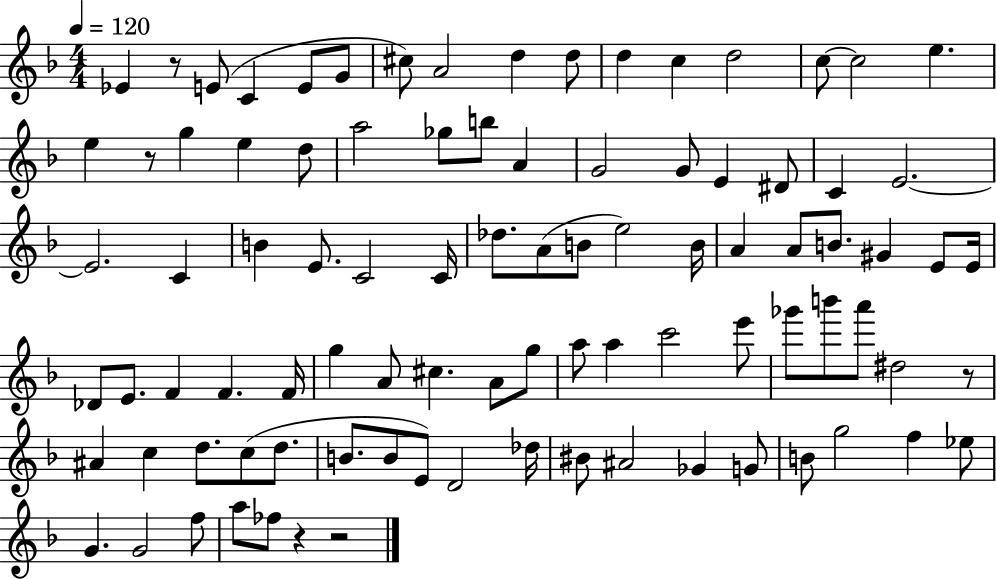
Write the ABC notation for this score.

X:1
T:
M:4/4
L:1/8
Q:1/4=120
K:F
_E2 z (=E C2 =E G | ^c) A4 d2 d | d2 c2 d4 | c- c4 e3 |
e2 z g2 e2 d | a4 _g =b A2 | G4 G E2 ^D | C2 E6- |
E6 C2 | =B2 E3/2 C4 C/2 | _d3/2 (A =B e4) =B/2 | A2 A =B3/2 ^G2 E E/2 |
_D E3/2 F2 F3 F/2 | g2 A ^c3 A g | a a2 c'4 e' | _g' =b' a' ^d4 z |
^A2 c2 d3/2 (c d3/2 | =B3/2 =B E) D4 _d/2 | ^B ^A4 _G2 =G | =B g4 f2 _e |
G3 G4 f | a _f z2 z4 |]